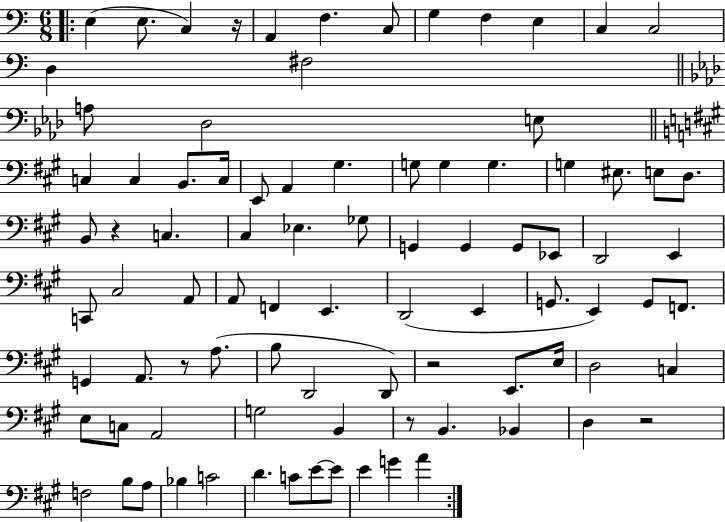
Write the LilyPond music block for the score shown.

{
  \clef bass
  \numericTimeSignature
  \time 6/8
  \key c \major
  \repeat volta 2 { \bar ".|:" e4( e8. c4) r16 | a,4 f4. c8 | g4 f4 e4 | c4 c2 | \break d4 fis2 | \bar "||" \break \key aes \major a8 des2 e8 | \bar "||" \break \key a \major c4 c4 b,8. c16 | e,8 a,4 gis4. | g8 g4 g4. | g4 eis8. e8 d8. | \break b,8 r4 c4. | cis4 ees4. ges8 | g,4 g,4 g,8 ees,8 | d,2 e,4 | \break c,8 cis2 a,8 | a,8 f,4 e,4. | d,2( e,4 | g,8. e,4) g,8 f,8. | \break g,4 a,8. r8 a8.( | b8 d,2 d,8) | r2 e,8. e16 | d2 c4 | \break e8 c8 a,2 | g2 b,4 | r8 b,4. bes,4 | d4 r2 | \break f2 b8 a8 | bes4 c'2 | d'4. c'8 e'8~ e'8 | e'4 g'4 a'4 | \break }
}